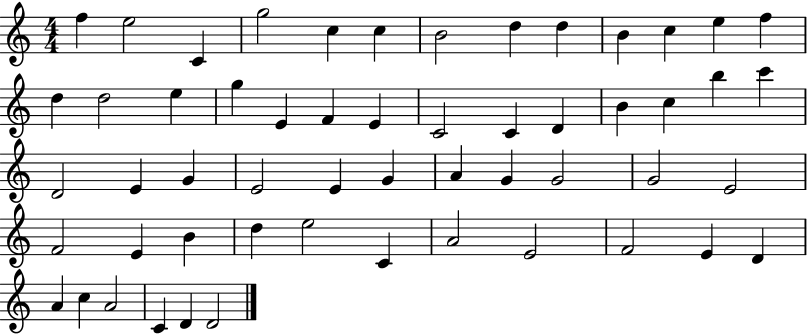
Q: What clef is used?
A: treble